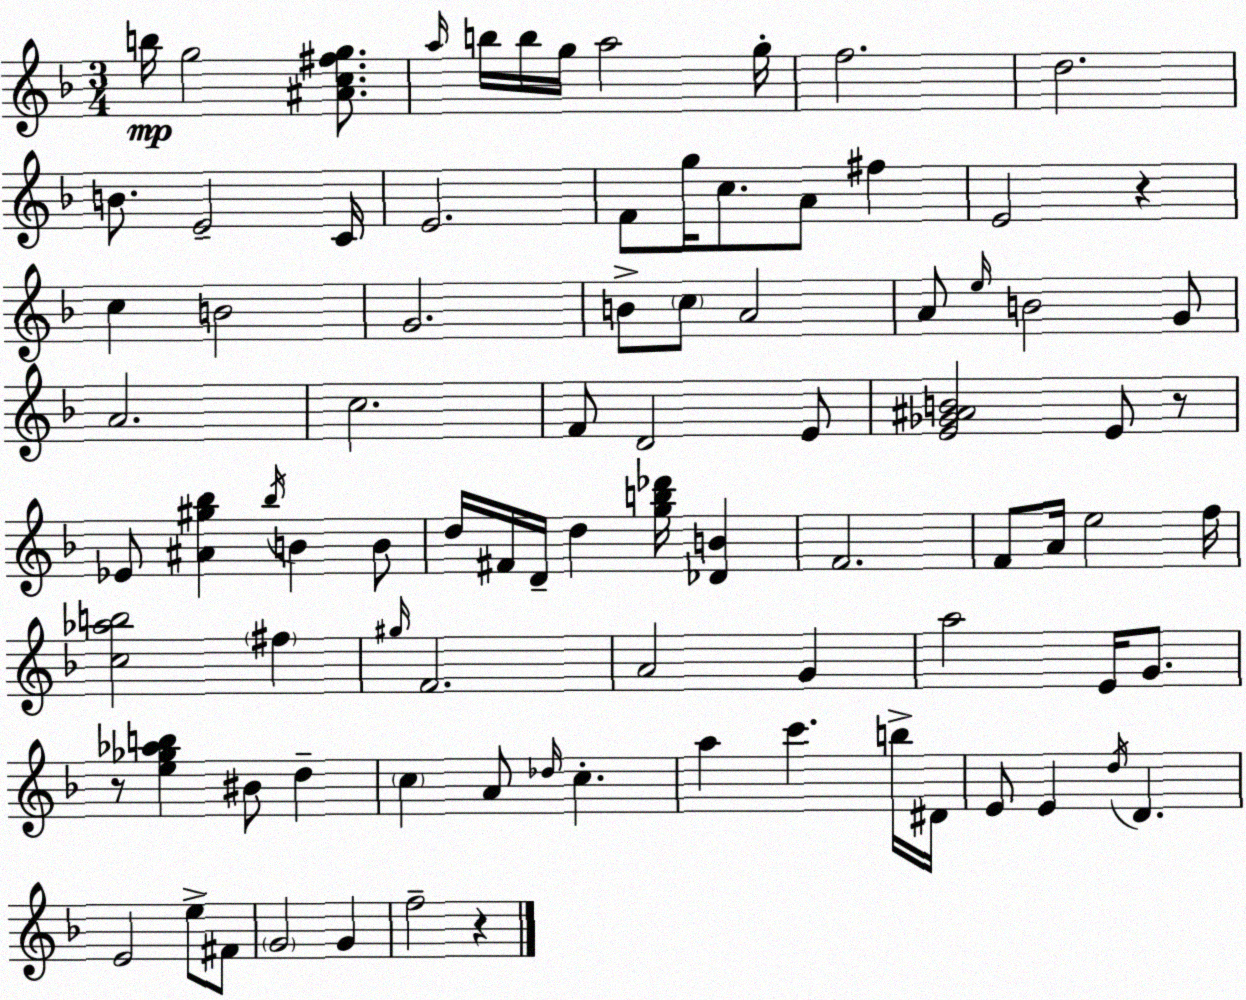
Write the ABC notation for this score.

X:1
T:
M:3/4
L:1/8
K:Dm
!mp!=b/2 g4 [^Ac^fg]3/2 | {a/2} =b/2 =b/2 g/2 a4 .g/2 | f6 | d6 |
=B3/2 !tenuto!E4 C/2 | E6 | F g/2 c3/2 A ^f2 | E4 z2 |
c2 =B4 | G6 | !accent!=B c A4 | A {e/2} =B4 G |
A6 | c6 | F D4 E | [E_G^A=B]4 E z |
_E [^A^gb]2 {/b/2} =B2 =B | d/2 ^F/2 !tenuto!D/2 d2 [g=b_d']/2 [_D=B]2 | F6 | F A/2 e4 f/2 |
[c_a=b]4 ^f2 | {^g/2} F6 | A4 G2 | a4 E/2 G3/2 |
z [e_g_a=b]2 ^B !tenuto!d2 | c2 A {_d/2} .c3 | a2 c'3 !accent!=b/2 ^D/2 | E E2 {/d/2} D3 |
E4 !accent!e ^F | G4 G2 | !tenuto!f4 z2 |]